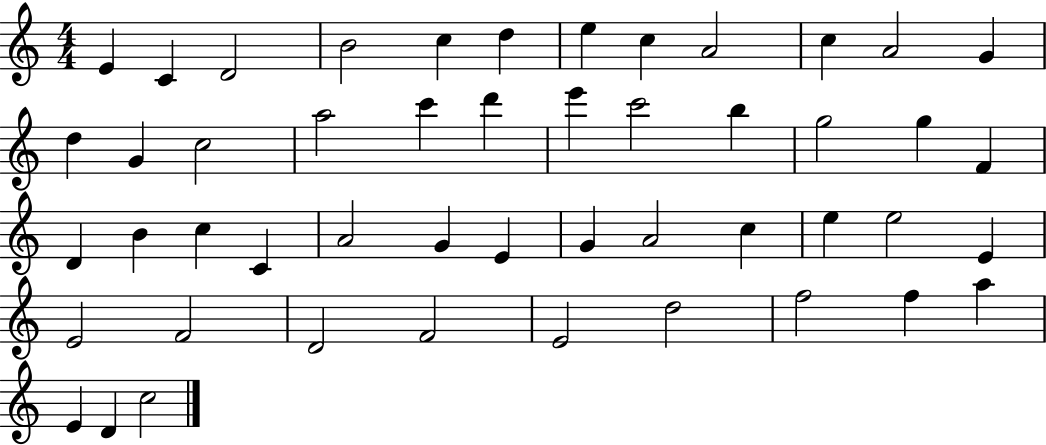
X:1
T:
M:4/4
L:1/8
K:C
E2 C2 D4 | B4 c2 d2 | e2 c2 A4 | c2 A4 G2 |
d2 G2 c4 | a4 c'2 d'2 | e'2 c'4 b2 | g4 g2 F2 |
D2 B2 c2 C2 | A4 G2 E2 | G2 A4 c2 | e2 e4 E2 |
E4 F4 | D4 F4 | E4 d4 | f4 f2 a2 |
E2 D2 c4 |]